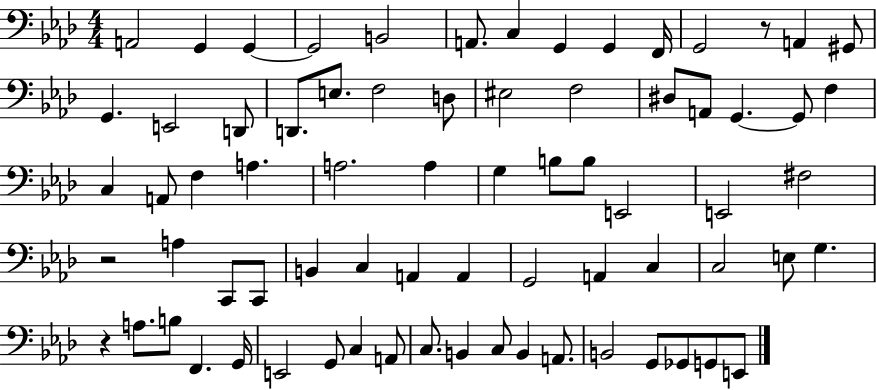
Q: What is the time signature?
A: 4/4